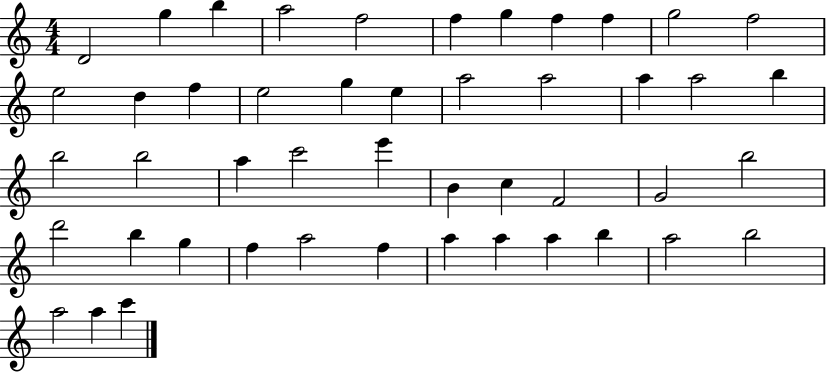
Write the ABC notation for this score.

X:1
T:
M:4/4
L:1/8
K:C
D4 g2 b2 | a4 f4 | f2 g2 f2 f2 | g4 f4 |
e4 d2 f2 | e4 g2 e2 | a4 a4 | a2 a4 b2 |
b4 b4 | a2 c'4 e'2 | B2 c2 F4 | G4 b4 |
d'4 b2 g2 | f2 a4 f2 | a2 a2 a2 b2 | a4 b4 |
a4 a2 c'2 |]